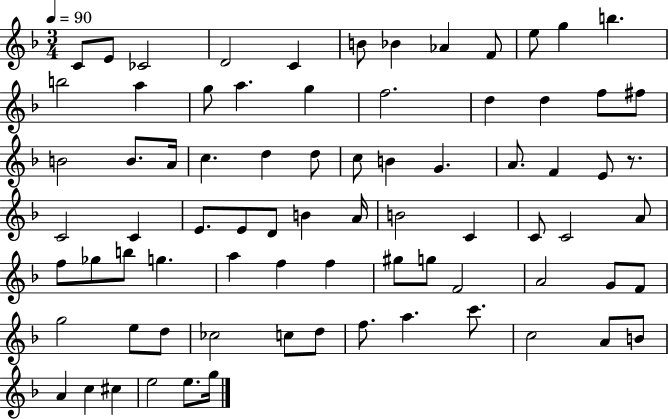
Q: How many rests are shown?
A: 1